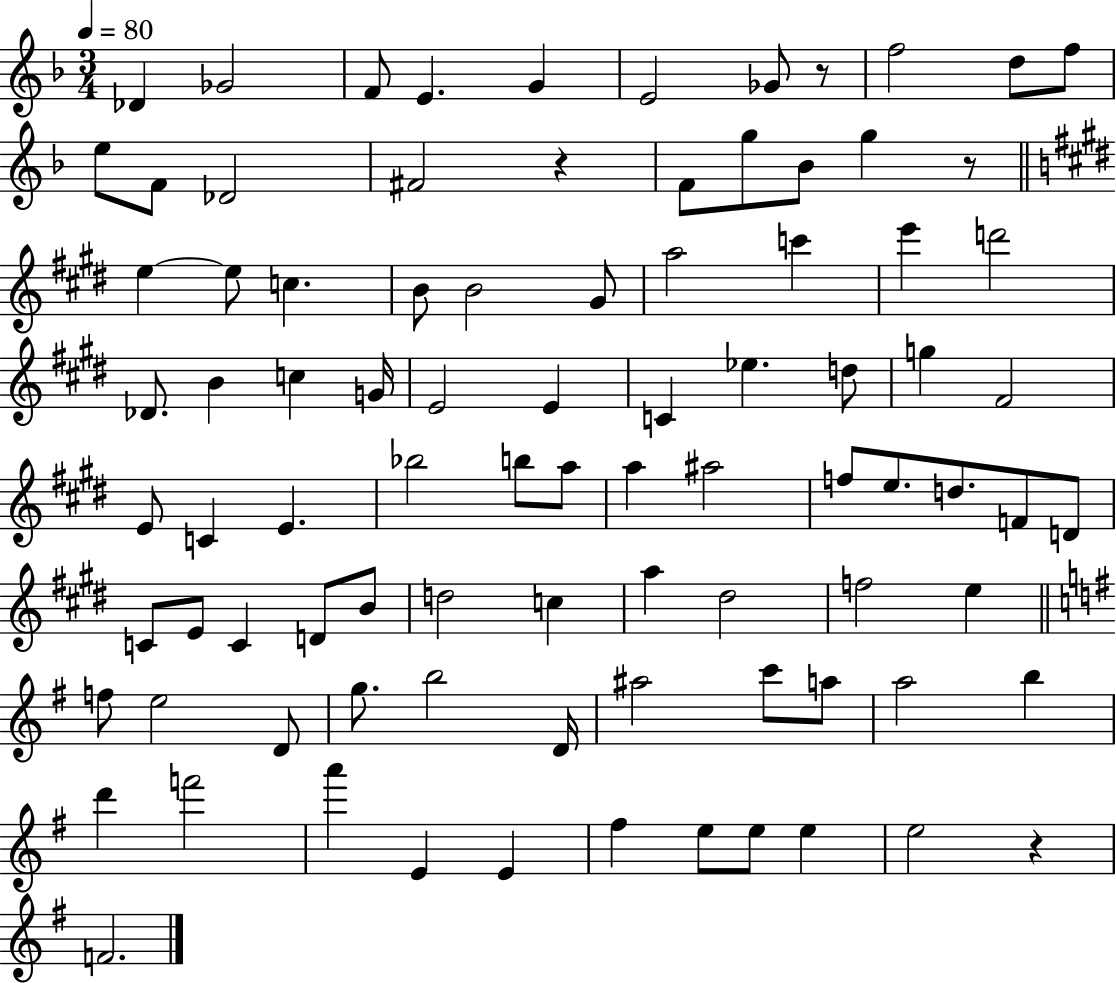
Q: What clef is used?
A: treble